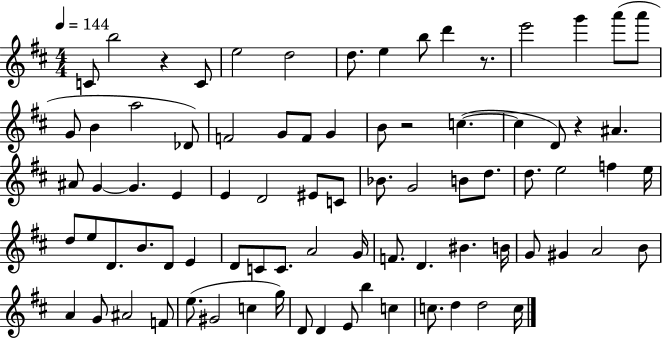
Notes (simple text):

C4/e B5/h R/q C4/e E5/h D5/h D5/e. E5/q B5/e D6/q R/e. E6/h G6/q A6/e A6/e G4/e B4/q A5/h Db4/e F4/h G4/e F4/e G4/q B4/e R/h C5/q. C5/q D4/e R/q A#4/q. A#4/e G4/q G4/q. E4/q E4/q D4/h E#4/e C4/e Bb4/e. G4/h B4/e D5/e. D5/e. E5/h F5/q E5/s D5/e E5/e D4/e. B4/e. D4/e E4/q D4/e C4/e C4/e. A4/h G4/s F4/e. D4/q. B#4/q. B4/s G4/e G#4/q A4/h B4/e A4/q G4/e A#4/h F4/e E5/e. G#4/h C5/q G5/s D4/e D4/q E4/e B5/q C5/q C5/e. D5/q D5/h C5/s